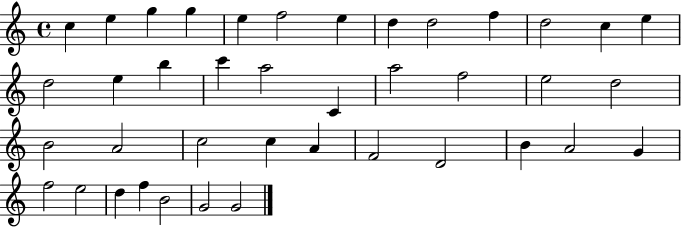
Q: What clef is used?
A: treble